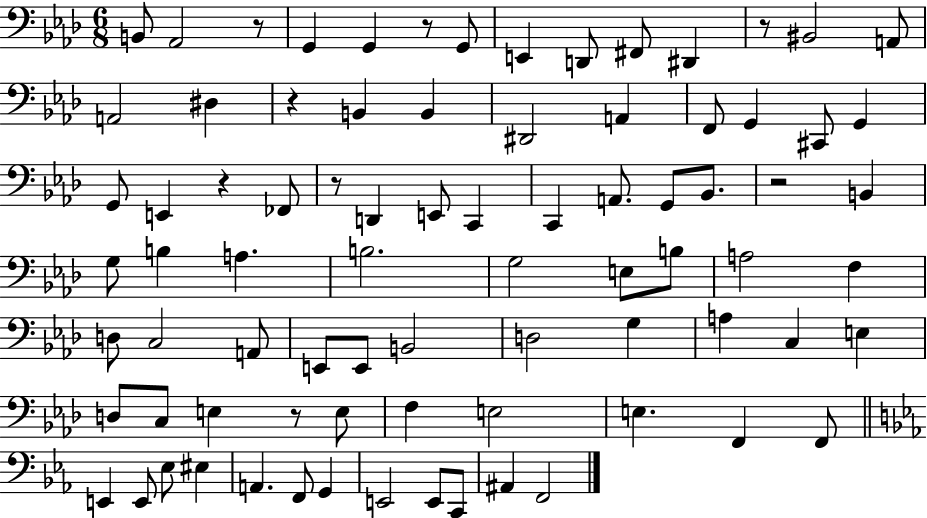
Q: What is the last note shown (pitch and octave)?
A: F2